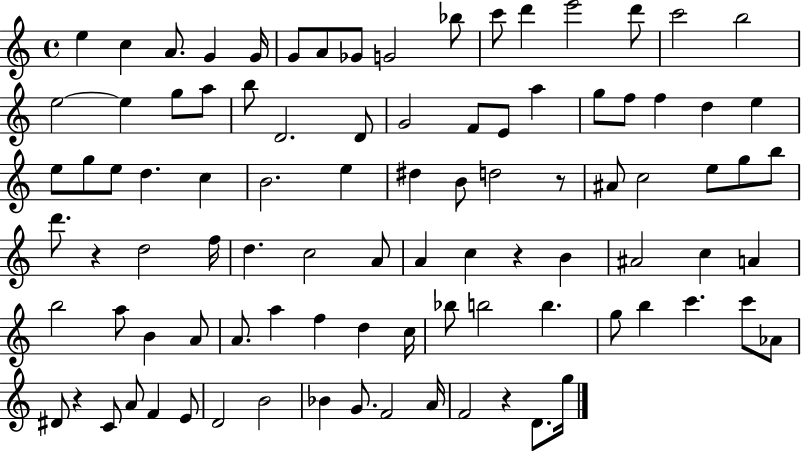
E5/q C5/q A4/e. G4/q G4/s G4/e A4/e Gb4/e G4/h Bb5/e C6/e D6/q E6/h D6/e C6/h B5/h E5/h E5/q G5/e A5/e B5/e D4/h. D4/e G4/h F4/e E4/e A5/q G5/e F5/e F5/q D5/q E5/q E5/e G5/e E5/e D5/q. C5/q B4/h. E5/q D#5/q B4/e D5/h R/e A#4/e C5/h E5/e G5/e B5/e D6/e. R/q D5/h F5/s D5/q. C5/h A4/e A4/q C5/q R/q B4/q A#4/h C5/q A4/q B5/h A5/e B4/q A4/e A4/e. A5/q F5/q D5/q C5/s Bb5/e B5/h B5/q. G5/e B5/q C6/q. C6/e Ab4/e D#4/e R/q C4/e A4/e F4/q E4/e D4/h B4/h Bb4/q G4/e. F4/h A4/s F4/h R/q D4/e. G5/s